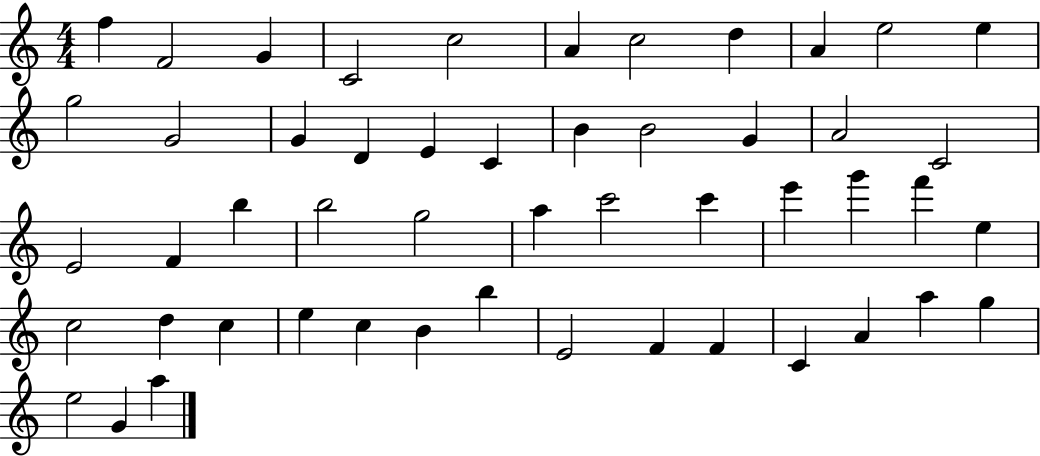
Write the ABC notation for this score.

X:1
T:
M:4/4
L:1/8
K:C
f2 F4 G2 | C4 c4 | A2 c4 d2 | A2 e4 e2 |
g4 G4 | G2 D2 E2 C2 | B2 B4 G2 | A4 C4 |
E4 F2 b2 | b4 g4 | a2 c'4 c'2 | e'2 g'2 f'2 e2 |
c4 d2 c2 | e2 c2 B2 b2 | E4 F2 F2 | C2 A2 a2 g2 |
e4 G2 a2 |]